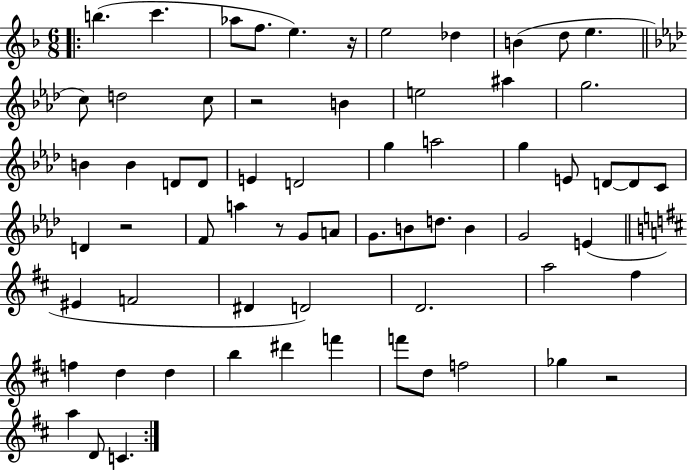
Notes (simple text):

B5/q. C6/q. Ab5/e F5/e. E5/q. R/s E5/h Db5/q B4/q D5/e E5/q. C5/e D5/h C5/e R/h B4/q E5/h A#5/q G5/h. B4/q B4/q D4/e D4/e E4/q D4/h G5/q A5/h G5/q E4/e D4/e D4/e C4/e D4/q R/h F4/e A5/q R/e G4/e A4/e G4/e. B4/e D5/e. B4/q G4/h E4/q E#4/q F4/h D#4/q D4/h D4/h. A5/h F#5/q F5/q D5/q D5/q B5/q D#6/q F6/q F6/e D5/e F5/h Gb5/q R/h A5/q D4/e C4/q.